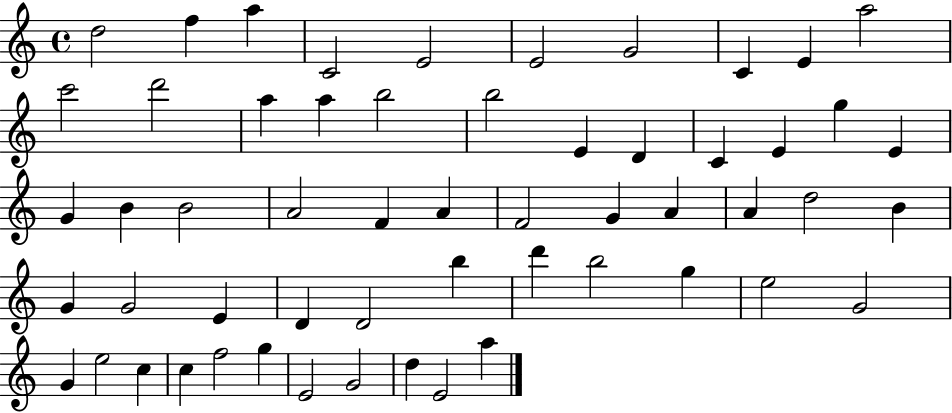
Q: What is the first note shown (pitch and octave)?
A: D5